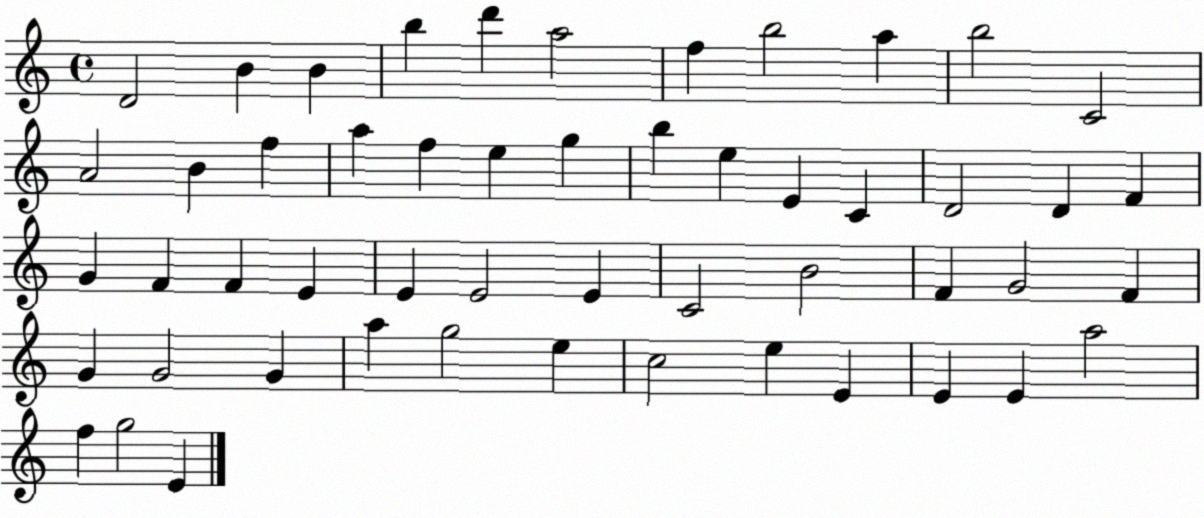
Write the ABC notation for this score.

X:1
T:
M:C
L:1/8
K:C
D4 B2 B2 | b2 d'2 a4 | f2 b4 a2 | b4 C4 |
A4 B2 f2 | a2 f2 e2 g2 | b2 e2 E2 C2 | D4 D2 F2 |
G2 F2 F2 E2 | E2 E4 E2 | C4 B4 | F2 G4 F2 |
G2 G4 G2 | a2 g4 e2 | c4 e2 E2 | E2 E2 a4 |
f2 g4 E2 |]